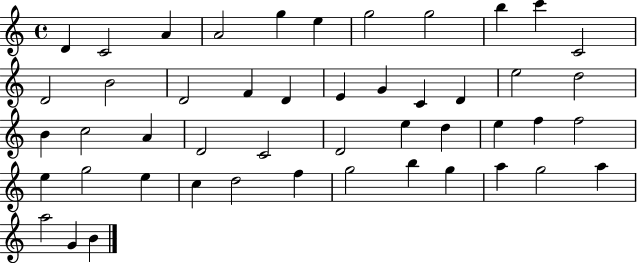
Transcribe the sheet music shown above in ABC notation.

X:1
T:
M:C
L:1/8
K:C
D2 C4 A2 | A4 g2 e2 | g4 g4 | b2 c'2 C4 |
D4 B4 | D4 F2 D2 | E2 G2 C2 D2 | e4 d4 |
B2 c4 A2 | D4 C4 | D4 e2 d2 | e2 f2 f4 |
e2 g4 e2 | c2 d4 f2 | g4 b2 g2 | a2 g4 a2 |
a4 G2 B2 |]